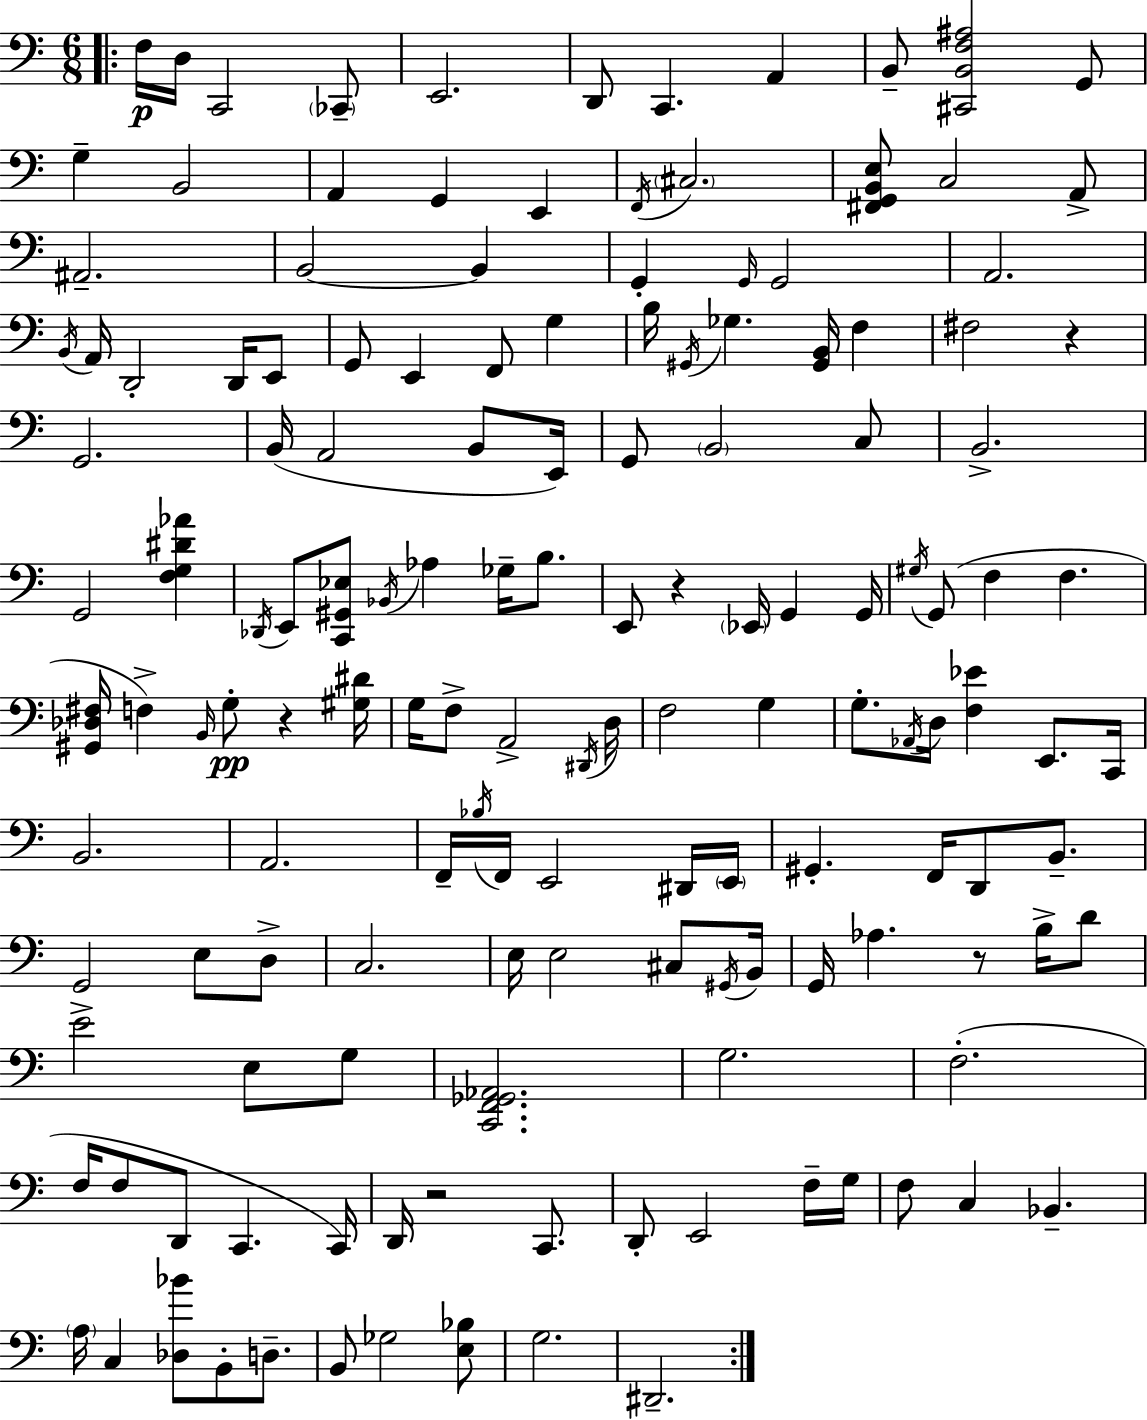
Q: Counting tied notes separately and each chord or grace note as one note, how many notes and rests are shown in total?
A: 147